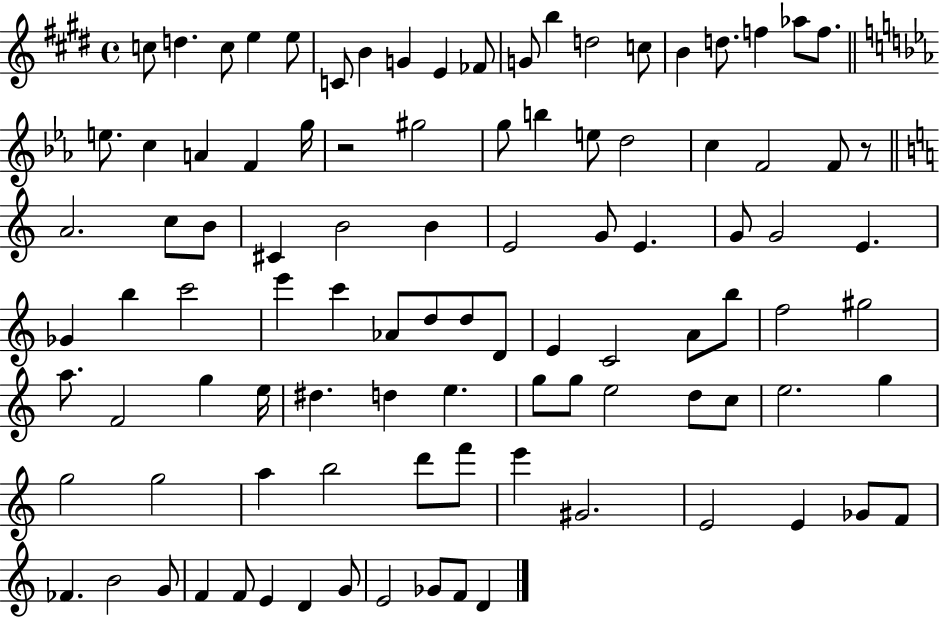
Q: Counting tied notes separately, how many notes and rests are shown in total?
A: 99